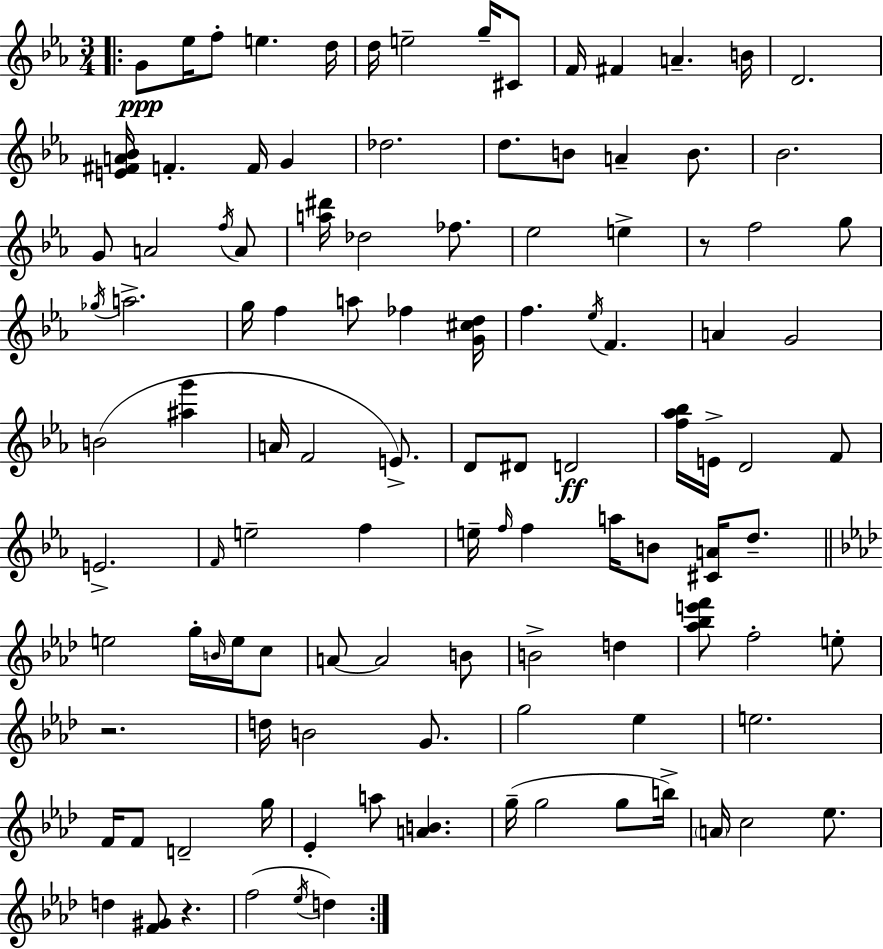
X:1
T:
M:3/4
L:1/8
K:Eb
|: !ppp!G e/2 .f =e3 d/2 | d/2 !tenuto!=e4 !tenuto!g/2 ^C | F/2 ^F2 !tenuto!=A3 =B/2 | D6 |
[=E^F=AB]/2 .=F3 =F/2 G2 | _d6 | d3/2 =B !tenuto!=A2 =B3/2 | B6 |
G =A4 {/f/2} =A | [=a^d']/2 _d4 _f3/2 | e4 !accent!=e2 | z f4 g |
{/_g/2} !accent!=a6 | g/2 f2 =a _f2 [G^cd]/2 | f3 {/e/2} F3 | =A2 G4 |
(=B4 [^ag']2 | =A/2 F4 !accent!=E3/2) | D ^D !ff!=D4 | [fab]/2 !accent!=E/2 D4 F |
!accent!=E6 | {F/2} !tenuto!=e4 f2 | !tenuto!=e/2 {f/2} f2 =a/2 =B [^C=A]/2 !tenuto!d3/2 ||
K:Ab
=e4 .g/2 {=B/2} =e/2 c | =A- =A4 =B | !accent!=B4 =d2 | [ab=e'f'] .f4 .=e |
z6 | =d/2 =B4 G3/2 | g4 e2 | =e6 |
F/2 F !tenuto!=D4 g/2 | .E2 =a [=A=B]3 | (!tenuto!g/2 g4 g !accent!=b/2) | =A/2 c4 e3/2 |
=d2 [F^G] z3 | (f4 {/e/2} =d2) :|